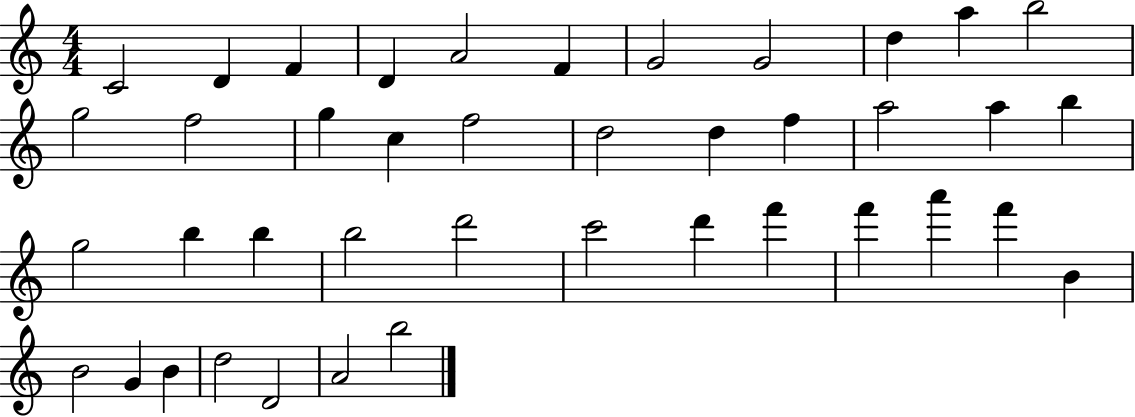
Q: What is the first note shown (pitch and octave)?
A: C4